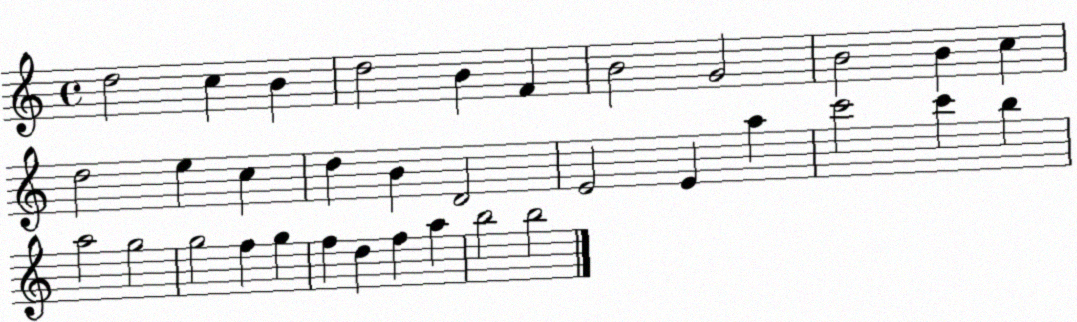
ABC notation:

X:1
T:
M:C
L:1/8
K:C
d4 c2 B2 | d4 B2 F2 | B4 G4 | B4 B2 c2 |
d4 e2 c2 | d2 B2 D4 | E4 E2 a2 | c'4 c'2 b2 |
a4 g4 | g4 f2 g2 | f2 d2 f2 a2 | b4 b4 |]